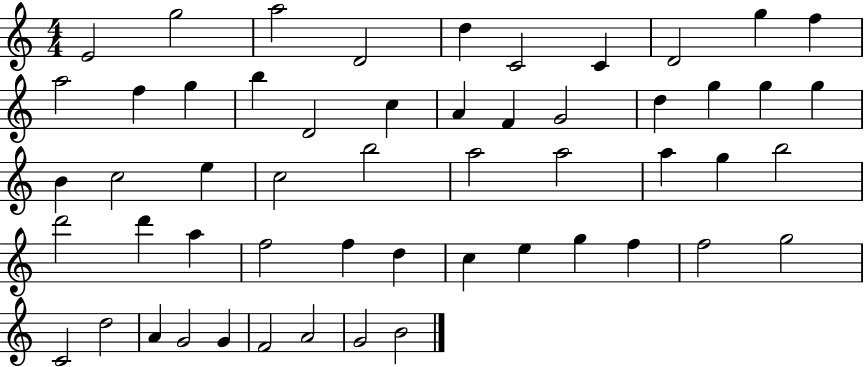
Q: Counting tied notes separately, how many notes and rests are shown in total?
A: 54